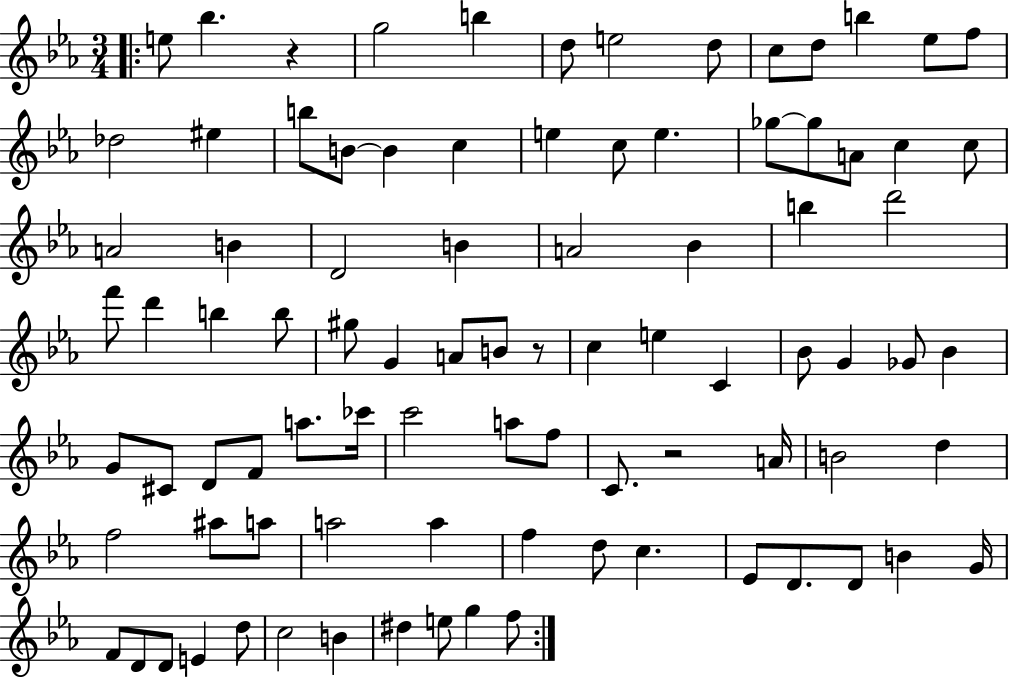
E5/e Bb5/q. R/q G5/h B5/q D5/e E5/h D5/e C5/e D5/e B5/q Eb5/e F5/e Db5/h E#5/q B5/e B4/e B4/q C5/q E5/q C5/e E5/q. Gb5/e Gb5/e A4/e C5/q C5/e A4/h B4/q D4/h B4/q A4/h Bb4/q B5/q D6/h F6/e D6/q B5/q B5/e G#5/e G4/q A4/e B4/e R/e C5/q E5/q C4/q Bb4/e G4/q Gb4/e Bb4/q G4/e C#4/e D4/e F4/e A5/e. Cb6/s C6/h A5/e F5/e C4/e. R/h A4/s B4/h D5/q F5/h A#5/e A5/e A5/h A5/q F5/q D5/e C5/q. Eb4/e D4/e. D4/e B4/q G4/s F4/e D4/e D4/e E4/q D5/e C5/h B4/q D#5/q E5/e G5/q F5/e